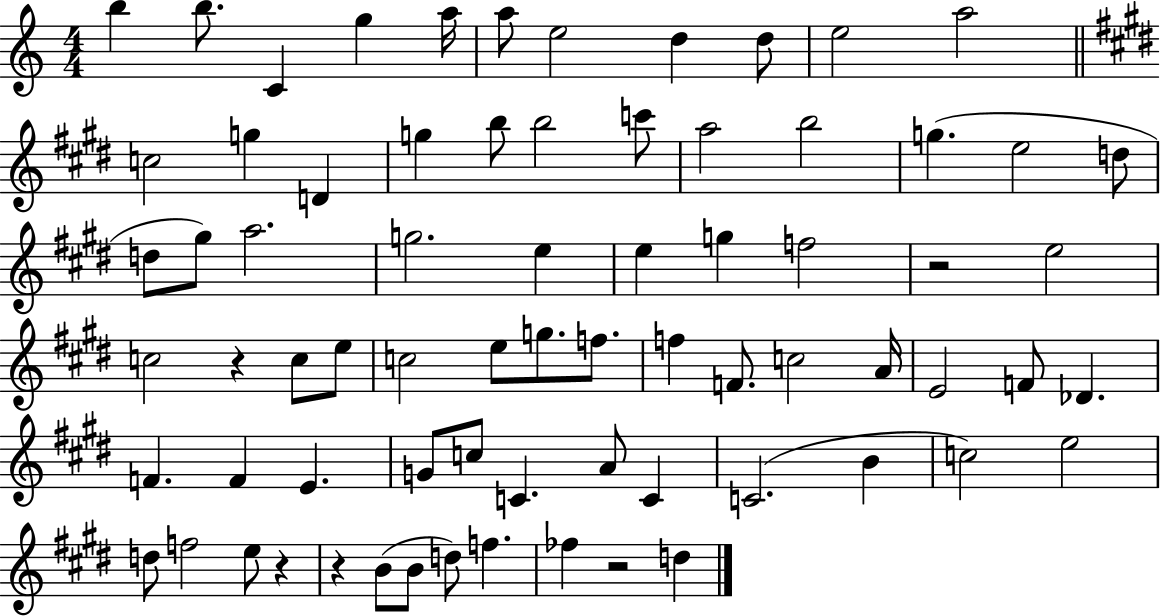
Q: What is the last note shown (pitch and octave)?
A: D5